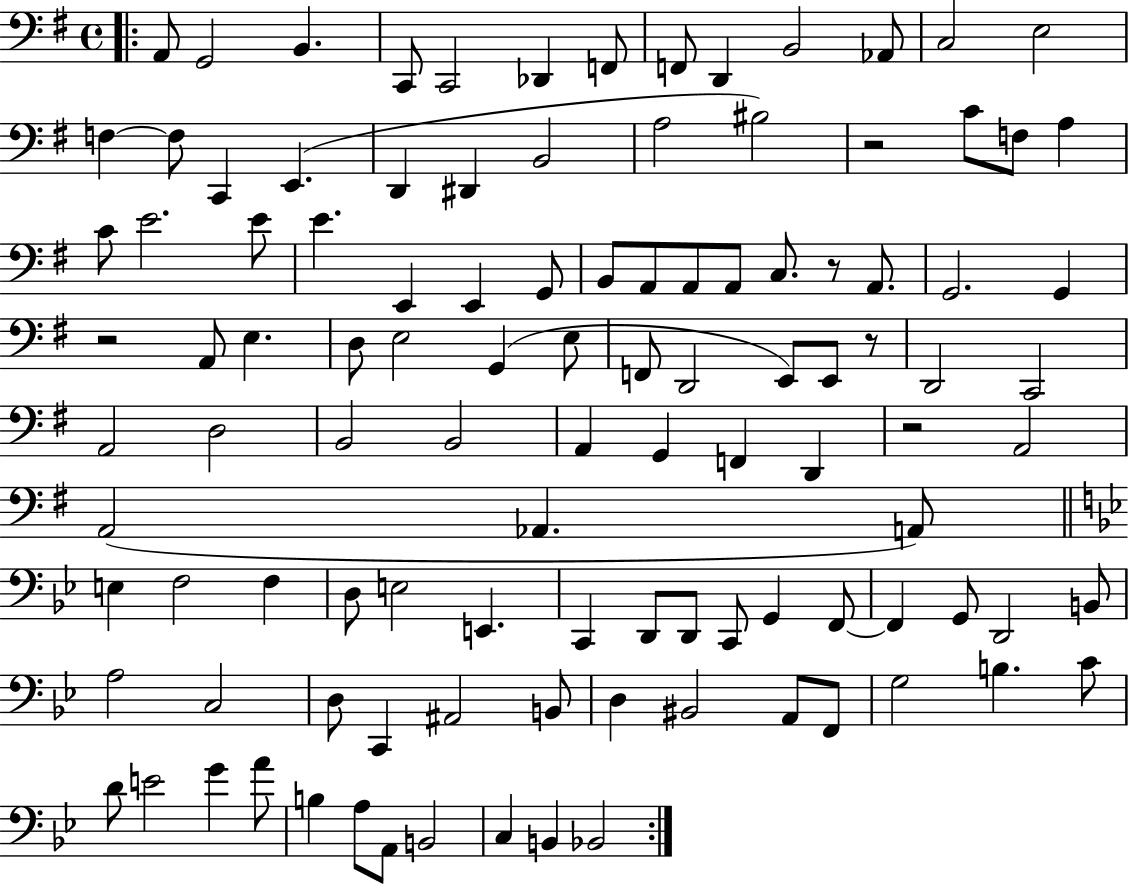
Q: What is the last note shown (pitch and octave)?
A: Bb2